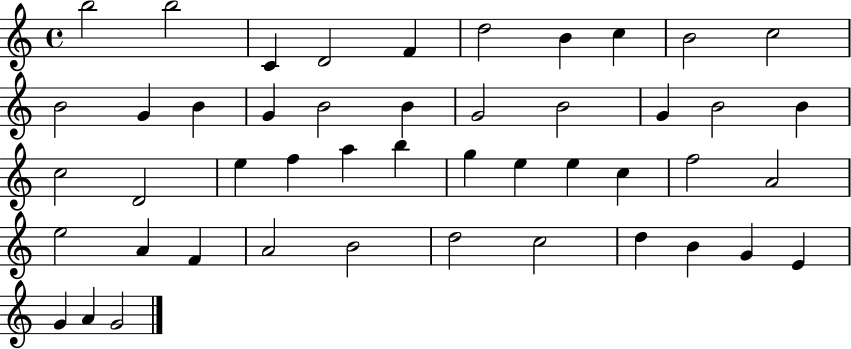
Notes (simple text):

B5/h B5/h C4/q D4/h F4/q D5/h B4/q C5/q B4/h C5/h B4/h G4/q B4/q G4/q B4/h B4/q G4/h B4/h G4/q B4/h B4/q C5/h D4/h E5/q F5/q A5/q B5/q G5/q E5/q E5/q C5/q F5/h A4/h E5/h A4/q F4/q A4/h B4/h D5/h C5/h D5/q B4/q G4/q E4/q G4/q A4/q G4/h